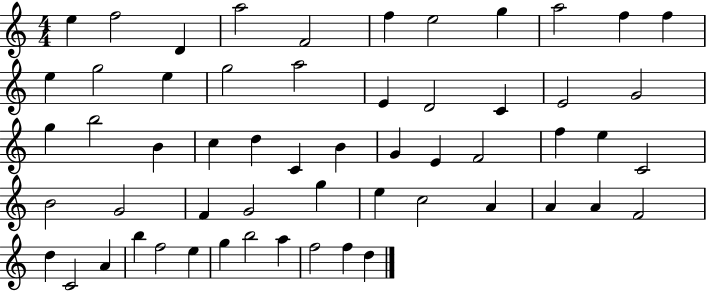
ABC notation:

X:1
T:
M:4/4
L:1/8
K:C
e2 f4 D2 | a4 F4 | f2 e4 g2 | a4 f2 f2 |
e2 g4 e2 | g4 a4 | E2 D4 C2 | E4 G4 |
g2 b4 B2 | c2 d2 C2 B2 | G2 E2 F4 | f2 e2 C4 |
B4 G4 | F2 G4 g2 | e2 c4 A2 | A2 A2 F4 |
d2 C4 A2 | b2 f4 e2 | g2 b4 a2 | f4 f2 d2 |]